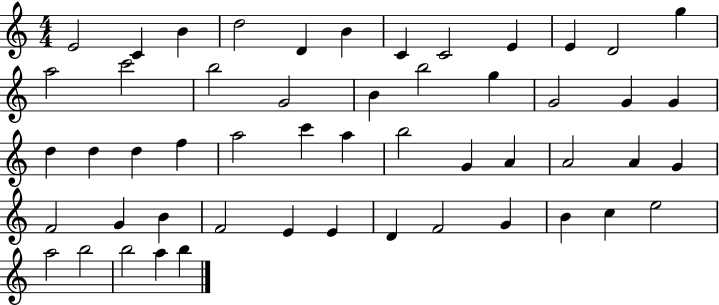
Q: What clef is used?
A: treble